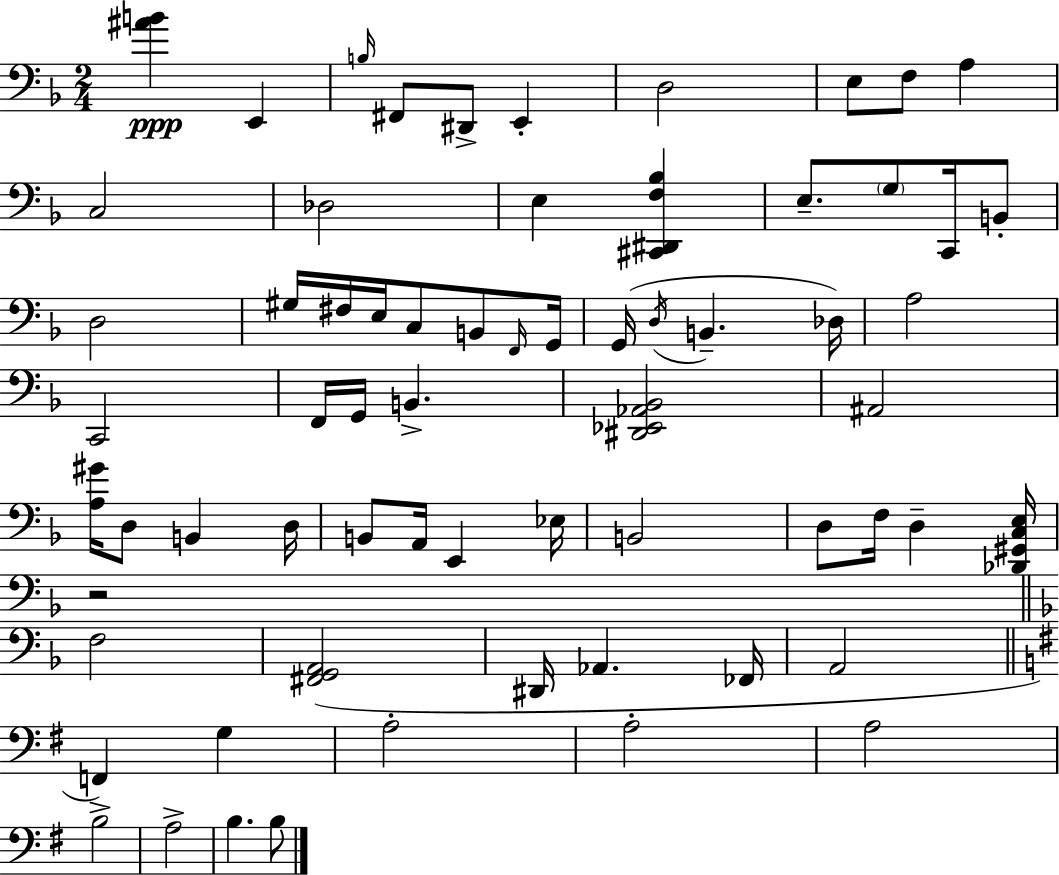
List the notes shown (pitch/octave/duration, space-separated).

[A#4,B4]/q E2/q {B3/s} F#2/e D#2/e E2/q D3/h E3/e F3/e A3/q C3/h Db3/h E3/q [C#2,D#2,F3,Bb3]/q E3/e. G3/e C2/s B2/e D3/h G#3/s F#3/s E3/s C3/e B2/e {F2/s} G2/s G2/s {D3/s} B2/q. Db3/s A3/h C2/h F2/s G2/s B2/q. [D#2,Eb2,Ab2,Bb2]/h A#2/h [A3,G#4]/s D3/e B2/q D3/s B2/e A2/s E2/q Eb3/s B2/h D3/e F3/s D3/q [Db2,G#2,C3,E3]/s R/h F3/h [F#2,G2,A2]/h D#2/s Ab2/q. Fb2/s A2/h F2/q G3/q A3/h A3/h A3/h B3/h A3/h B3/q. B3/e